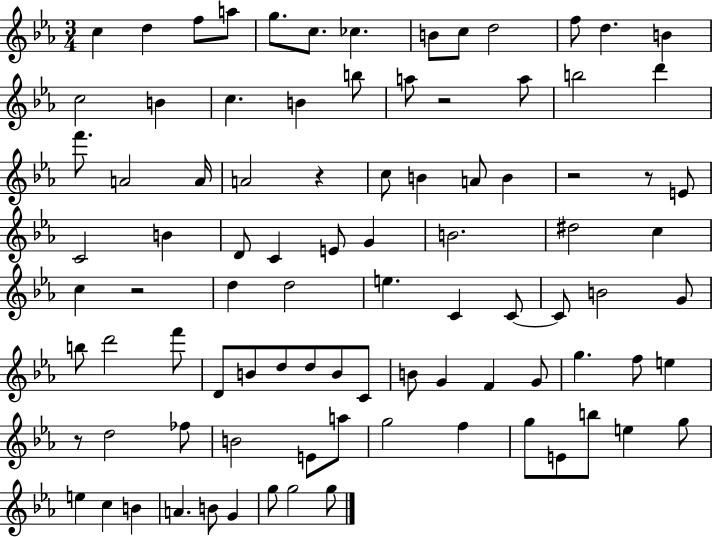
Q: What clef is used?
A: treble